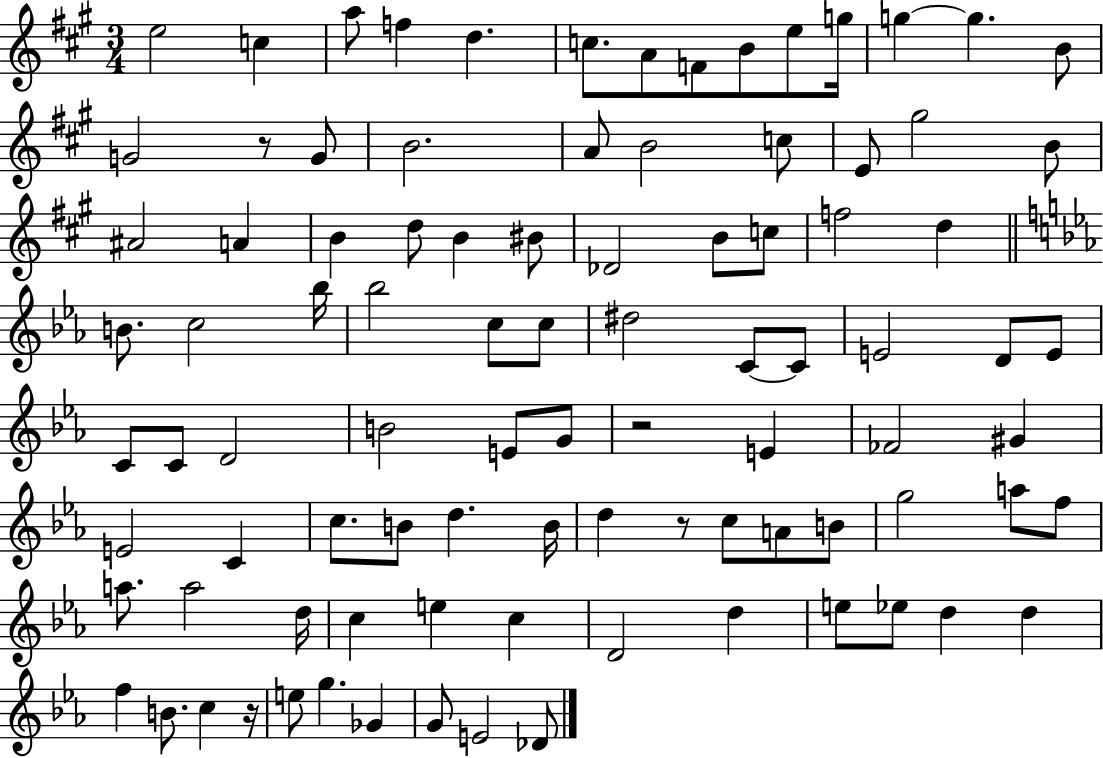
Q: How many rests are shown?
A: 4